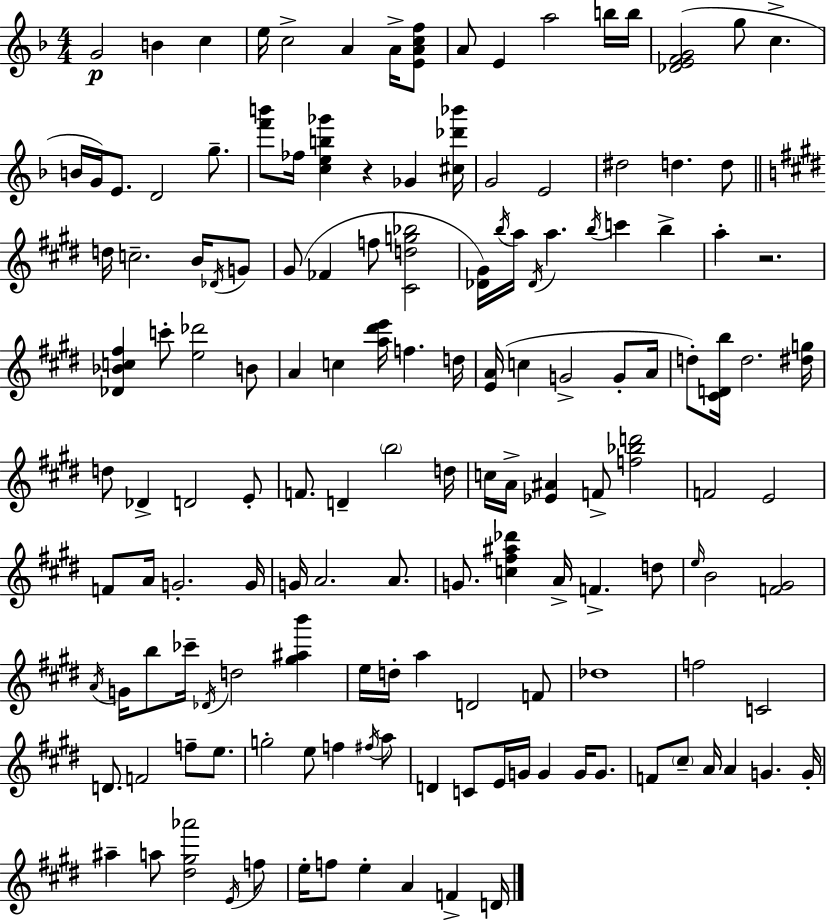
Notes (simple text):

G4/h B4/q C5/q E5/s C5/h A4/q A4/s [E4,A4,C5,F5]/e A4/e E4/q A5/h B5/s B5/s [Db4,E4,F4,G4]/h G5/e C5/q. B4/s G4/s E4/e. D4/h G5/e. [F6,B6]/e Fb5/s [C5,E5,B5,Gb6]/q R/q Gb4/q [C#5,Db6,Bb6]/s G4/h E4/h D#5/h D5/q. D5/e D5/s C5/h. B4/s {Db4/s} G4/e G#4/e Fb4/q F5/e [C#4,D5,G5,Bb5]/h [Db4,G#4]/s {B5/s} A5/s {Db4/s} A5/q. {B5/s} C6/q B5/q A5/q R/h. [Db4,Bb4,C5,F#5]/q C6/e [E5,Db6]/h B4/e A4/q C5/q [A5,D#6,E6]/s F5/q. D5/s [E4,A4]/s C5/q G4/h G4/e A4/s D5/e [C#4,D4,B5]/s D5/h. [D#5,G5]/s D5/e Db4/q D4/h E4/e F4/e. D4/q B5/h D5/s C5/s A4/s [Eb4,A#4]/q F4/e [F5,Bb5,D6]/h F4/h E4/h F4/e A4/s G4/h. G4/s G4/s A4/h. A4/e. G4/e. [C5,F#5,A#5,Db6]/q A4/s F4/q. D5/e {E5/s} B4/h [F4,G#4]/h {A4/s} G4/s B5/e Cb6/s {Db4/s} D5/h [G#5,A#5,B6]/q E5/s D5/s A5/q D4/h F4/e Db5/w F5/h C4/h D4/e. F4/h F5/e E5/e. G5/h E5/e F5/q {F#5/s} A5/e D4/q C4/e E4/s G4/s G4/q G4/s G4/e. F4/e C#5/e A4/s A4/q G4/q. G4/s A#5/q A5/e [D#5,G#5,Ab6]/h {E4/s} F5/e E5/s F5/e E5/q A4/q F4/q D4/s